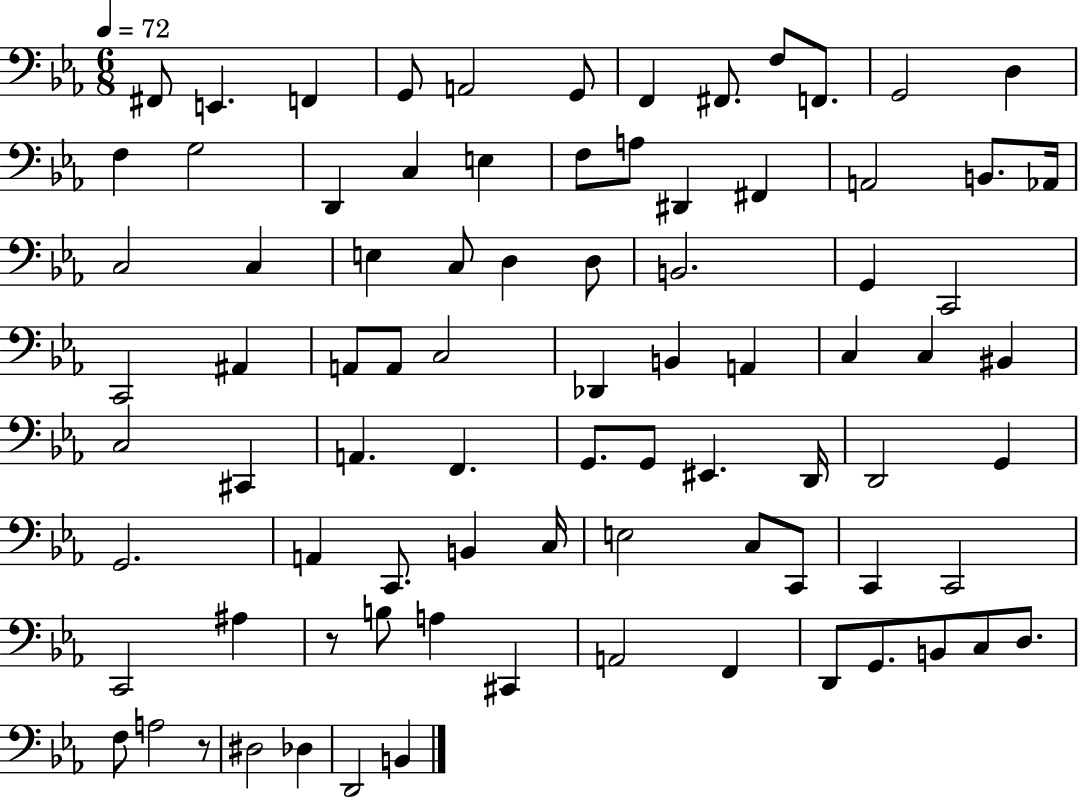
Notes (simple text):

F#2/e E2/q. F2/q G2/e A2/h G2/e F2/q F#2/e. F3/e F2/e. G2/h D3/q F3/q G3/h D2/q C3/q E3/q F3/e A3/e D#2/q F#2/q A2/h B2/e. Ab2/s C3/h C3/q E3/q C3/e D3/q D3/e B2/h. G2/q C2/h C2/h A#2/q A2/e A2/e C3/h Db2/q B2/q A2/q C3/q C3/q B#2/q C3/h C#2/q A2/q. F2/q. G2/e. G2/e E#2/q. D2/s D2/h G2/q G2/h. A2/q C2/e. B2/q C3/s E3/h C3/e C2/e C2/q C2/h C2/h A#3/q R/e B3/e A3/q C#2/q A2/h F2/q D2/e G2/e. B2/e C3/e D3/e. F3/e A3/h R/e D#3/h Db3/q D2/h B2/q